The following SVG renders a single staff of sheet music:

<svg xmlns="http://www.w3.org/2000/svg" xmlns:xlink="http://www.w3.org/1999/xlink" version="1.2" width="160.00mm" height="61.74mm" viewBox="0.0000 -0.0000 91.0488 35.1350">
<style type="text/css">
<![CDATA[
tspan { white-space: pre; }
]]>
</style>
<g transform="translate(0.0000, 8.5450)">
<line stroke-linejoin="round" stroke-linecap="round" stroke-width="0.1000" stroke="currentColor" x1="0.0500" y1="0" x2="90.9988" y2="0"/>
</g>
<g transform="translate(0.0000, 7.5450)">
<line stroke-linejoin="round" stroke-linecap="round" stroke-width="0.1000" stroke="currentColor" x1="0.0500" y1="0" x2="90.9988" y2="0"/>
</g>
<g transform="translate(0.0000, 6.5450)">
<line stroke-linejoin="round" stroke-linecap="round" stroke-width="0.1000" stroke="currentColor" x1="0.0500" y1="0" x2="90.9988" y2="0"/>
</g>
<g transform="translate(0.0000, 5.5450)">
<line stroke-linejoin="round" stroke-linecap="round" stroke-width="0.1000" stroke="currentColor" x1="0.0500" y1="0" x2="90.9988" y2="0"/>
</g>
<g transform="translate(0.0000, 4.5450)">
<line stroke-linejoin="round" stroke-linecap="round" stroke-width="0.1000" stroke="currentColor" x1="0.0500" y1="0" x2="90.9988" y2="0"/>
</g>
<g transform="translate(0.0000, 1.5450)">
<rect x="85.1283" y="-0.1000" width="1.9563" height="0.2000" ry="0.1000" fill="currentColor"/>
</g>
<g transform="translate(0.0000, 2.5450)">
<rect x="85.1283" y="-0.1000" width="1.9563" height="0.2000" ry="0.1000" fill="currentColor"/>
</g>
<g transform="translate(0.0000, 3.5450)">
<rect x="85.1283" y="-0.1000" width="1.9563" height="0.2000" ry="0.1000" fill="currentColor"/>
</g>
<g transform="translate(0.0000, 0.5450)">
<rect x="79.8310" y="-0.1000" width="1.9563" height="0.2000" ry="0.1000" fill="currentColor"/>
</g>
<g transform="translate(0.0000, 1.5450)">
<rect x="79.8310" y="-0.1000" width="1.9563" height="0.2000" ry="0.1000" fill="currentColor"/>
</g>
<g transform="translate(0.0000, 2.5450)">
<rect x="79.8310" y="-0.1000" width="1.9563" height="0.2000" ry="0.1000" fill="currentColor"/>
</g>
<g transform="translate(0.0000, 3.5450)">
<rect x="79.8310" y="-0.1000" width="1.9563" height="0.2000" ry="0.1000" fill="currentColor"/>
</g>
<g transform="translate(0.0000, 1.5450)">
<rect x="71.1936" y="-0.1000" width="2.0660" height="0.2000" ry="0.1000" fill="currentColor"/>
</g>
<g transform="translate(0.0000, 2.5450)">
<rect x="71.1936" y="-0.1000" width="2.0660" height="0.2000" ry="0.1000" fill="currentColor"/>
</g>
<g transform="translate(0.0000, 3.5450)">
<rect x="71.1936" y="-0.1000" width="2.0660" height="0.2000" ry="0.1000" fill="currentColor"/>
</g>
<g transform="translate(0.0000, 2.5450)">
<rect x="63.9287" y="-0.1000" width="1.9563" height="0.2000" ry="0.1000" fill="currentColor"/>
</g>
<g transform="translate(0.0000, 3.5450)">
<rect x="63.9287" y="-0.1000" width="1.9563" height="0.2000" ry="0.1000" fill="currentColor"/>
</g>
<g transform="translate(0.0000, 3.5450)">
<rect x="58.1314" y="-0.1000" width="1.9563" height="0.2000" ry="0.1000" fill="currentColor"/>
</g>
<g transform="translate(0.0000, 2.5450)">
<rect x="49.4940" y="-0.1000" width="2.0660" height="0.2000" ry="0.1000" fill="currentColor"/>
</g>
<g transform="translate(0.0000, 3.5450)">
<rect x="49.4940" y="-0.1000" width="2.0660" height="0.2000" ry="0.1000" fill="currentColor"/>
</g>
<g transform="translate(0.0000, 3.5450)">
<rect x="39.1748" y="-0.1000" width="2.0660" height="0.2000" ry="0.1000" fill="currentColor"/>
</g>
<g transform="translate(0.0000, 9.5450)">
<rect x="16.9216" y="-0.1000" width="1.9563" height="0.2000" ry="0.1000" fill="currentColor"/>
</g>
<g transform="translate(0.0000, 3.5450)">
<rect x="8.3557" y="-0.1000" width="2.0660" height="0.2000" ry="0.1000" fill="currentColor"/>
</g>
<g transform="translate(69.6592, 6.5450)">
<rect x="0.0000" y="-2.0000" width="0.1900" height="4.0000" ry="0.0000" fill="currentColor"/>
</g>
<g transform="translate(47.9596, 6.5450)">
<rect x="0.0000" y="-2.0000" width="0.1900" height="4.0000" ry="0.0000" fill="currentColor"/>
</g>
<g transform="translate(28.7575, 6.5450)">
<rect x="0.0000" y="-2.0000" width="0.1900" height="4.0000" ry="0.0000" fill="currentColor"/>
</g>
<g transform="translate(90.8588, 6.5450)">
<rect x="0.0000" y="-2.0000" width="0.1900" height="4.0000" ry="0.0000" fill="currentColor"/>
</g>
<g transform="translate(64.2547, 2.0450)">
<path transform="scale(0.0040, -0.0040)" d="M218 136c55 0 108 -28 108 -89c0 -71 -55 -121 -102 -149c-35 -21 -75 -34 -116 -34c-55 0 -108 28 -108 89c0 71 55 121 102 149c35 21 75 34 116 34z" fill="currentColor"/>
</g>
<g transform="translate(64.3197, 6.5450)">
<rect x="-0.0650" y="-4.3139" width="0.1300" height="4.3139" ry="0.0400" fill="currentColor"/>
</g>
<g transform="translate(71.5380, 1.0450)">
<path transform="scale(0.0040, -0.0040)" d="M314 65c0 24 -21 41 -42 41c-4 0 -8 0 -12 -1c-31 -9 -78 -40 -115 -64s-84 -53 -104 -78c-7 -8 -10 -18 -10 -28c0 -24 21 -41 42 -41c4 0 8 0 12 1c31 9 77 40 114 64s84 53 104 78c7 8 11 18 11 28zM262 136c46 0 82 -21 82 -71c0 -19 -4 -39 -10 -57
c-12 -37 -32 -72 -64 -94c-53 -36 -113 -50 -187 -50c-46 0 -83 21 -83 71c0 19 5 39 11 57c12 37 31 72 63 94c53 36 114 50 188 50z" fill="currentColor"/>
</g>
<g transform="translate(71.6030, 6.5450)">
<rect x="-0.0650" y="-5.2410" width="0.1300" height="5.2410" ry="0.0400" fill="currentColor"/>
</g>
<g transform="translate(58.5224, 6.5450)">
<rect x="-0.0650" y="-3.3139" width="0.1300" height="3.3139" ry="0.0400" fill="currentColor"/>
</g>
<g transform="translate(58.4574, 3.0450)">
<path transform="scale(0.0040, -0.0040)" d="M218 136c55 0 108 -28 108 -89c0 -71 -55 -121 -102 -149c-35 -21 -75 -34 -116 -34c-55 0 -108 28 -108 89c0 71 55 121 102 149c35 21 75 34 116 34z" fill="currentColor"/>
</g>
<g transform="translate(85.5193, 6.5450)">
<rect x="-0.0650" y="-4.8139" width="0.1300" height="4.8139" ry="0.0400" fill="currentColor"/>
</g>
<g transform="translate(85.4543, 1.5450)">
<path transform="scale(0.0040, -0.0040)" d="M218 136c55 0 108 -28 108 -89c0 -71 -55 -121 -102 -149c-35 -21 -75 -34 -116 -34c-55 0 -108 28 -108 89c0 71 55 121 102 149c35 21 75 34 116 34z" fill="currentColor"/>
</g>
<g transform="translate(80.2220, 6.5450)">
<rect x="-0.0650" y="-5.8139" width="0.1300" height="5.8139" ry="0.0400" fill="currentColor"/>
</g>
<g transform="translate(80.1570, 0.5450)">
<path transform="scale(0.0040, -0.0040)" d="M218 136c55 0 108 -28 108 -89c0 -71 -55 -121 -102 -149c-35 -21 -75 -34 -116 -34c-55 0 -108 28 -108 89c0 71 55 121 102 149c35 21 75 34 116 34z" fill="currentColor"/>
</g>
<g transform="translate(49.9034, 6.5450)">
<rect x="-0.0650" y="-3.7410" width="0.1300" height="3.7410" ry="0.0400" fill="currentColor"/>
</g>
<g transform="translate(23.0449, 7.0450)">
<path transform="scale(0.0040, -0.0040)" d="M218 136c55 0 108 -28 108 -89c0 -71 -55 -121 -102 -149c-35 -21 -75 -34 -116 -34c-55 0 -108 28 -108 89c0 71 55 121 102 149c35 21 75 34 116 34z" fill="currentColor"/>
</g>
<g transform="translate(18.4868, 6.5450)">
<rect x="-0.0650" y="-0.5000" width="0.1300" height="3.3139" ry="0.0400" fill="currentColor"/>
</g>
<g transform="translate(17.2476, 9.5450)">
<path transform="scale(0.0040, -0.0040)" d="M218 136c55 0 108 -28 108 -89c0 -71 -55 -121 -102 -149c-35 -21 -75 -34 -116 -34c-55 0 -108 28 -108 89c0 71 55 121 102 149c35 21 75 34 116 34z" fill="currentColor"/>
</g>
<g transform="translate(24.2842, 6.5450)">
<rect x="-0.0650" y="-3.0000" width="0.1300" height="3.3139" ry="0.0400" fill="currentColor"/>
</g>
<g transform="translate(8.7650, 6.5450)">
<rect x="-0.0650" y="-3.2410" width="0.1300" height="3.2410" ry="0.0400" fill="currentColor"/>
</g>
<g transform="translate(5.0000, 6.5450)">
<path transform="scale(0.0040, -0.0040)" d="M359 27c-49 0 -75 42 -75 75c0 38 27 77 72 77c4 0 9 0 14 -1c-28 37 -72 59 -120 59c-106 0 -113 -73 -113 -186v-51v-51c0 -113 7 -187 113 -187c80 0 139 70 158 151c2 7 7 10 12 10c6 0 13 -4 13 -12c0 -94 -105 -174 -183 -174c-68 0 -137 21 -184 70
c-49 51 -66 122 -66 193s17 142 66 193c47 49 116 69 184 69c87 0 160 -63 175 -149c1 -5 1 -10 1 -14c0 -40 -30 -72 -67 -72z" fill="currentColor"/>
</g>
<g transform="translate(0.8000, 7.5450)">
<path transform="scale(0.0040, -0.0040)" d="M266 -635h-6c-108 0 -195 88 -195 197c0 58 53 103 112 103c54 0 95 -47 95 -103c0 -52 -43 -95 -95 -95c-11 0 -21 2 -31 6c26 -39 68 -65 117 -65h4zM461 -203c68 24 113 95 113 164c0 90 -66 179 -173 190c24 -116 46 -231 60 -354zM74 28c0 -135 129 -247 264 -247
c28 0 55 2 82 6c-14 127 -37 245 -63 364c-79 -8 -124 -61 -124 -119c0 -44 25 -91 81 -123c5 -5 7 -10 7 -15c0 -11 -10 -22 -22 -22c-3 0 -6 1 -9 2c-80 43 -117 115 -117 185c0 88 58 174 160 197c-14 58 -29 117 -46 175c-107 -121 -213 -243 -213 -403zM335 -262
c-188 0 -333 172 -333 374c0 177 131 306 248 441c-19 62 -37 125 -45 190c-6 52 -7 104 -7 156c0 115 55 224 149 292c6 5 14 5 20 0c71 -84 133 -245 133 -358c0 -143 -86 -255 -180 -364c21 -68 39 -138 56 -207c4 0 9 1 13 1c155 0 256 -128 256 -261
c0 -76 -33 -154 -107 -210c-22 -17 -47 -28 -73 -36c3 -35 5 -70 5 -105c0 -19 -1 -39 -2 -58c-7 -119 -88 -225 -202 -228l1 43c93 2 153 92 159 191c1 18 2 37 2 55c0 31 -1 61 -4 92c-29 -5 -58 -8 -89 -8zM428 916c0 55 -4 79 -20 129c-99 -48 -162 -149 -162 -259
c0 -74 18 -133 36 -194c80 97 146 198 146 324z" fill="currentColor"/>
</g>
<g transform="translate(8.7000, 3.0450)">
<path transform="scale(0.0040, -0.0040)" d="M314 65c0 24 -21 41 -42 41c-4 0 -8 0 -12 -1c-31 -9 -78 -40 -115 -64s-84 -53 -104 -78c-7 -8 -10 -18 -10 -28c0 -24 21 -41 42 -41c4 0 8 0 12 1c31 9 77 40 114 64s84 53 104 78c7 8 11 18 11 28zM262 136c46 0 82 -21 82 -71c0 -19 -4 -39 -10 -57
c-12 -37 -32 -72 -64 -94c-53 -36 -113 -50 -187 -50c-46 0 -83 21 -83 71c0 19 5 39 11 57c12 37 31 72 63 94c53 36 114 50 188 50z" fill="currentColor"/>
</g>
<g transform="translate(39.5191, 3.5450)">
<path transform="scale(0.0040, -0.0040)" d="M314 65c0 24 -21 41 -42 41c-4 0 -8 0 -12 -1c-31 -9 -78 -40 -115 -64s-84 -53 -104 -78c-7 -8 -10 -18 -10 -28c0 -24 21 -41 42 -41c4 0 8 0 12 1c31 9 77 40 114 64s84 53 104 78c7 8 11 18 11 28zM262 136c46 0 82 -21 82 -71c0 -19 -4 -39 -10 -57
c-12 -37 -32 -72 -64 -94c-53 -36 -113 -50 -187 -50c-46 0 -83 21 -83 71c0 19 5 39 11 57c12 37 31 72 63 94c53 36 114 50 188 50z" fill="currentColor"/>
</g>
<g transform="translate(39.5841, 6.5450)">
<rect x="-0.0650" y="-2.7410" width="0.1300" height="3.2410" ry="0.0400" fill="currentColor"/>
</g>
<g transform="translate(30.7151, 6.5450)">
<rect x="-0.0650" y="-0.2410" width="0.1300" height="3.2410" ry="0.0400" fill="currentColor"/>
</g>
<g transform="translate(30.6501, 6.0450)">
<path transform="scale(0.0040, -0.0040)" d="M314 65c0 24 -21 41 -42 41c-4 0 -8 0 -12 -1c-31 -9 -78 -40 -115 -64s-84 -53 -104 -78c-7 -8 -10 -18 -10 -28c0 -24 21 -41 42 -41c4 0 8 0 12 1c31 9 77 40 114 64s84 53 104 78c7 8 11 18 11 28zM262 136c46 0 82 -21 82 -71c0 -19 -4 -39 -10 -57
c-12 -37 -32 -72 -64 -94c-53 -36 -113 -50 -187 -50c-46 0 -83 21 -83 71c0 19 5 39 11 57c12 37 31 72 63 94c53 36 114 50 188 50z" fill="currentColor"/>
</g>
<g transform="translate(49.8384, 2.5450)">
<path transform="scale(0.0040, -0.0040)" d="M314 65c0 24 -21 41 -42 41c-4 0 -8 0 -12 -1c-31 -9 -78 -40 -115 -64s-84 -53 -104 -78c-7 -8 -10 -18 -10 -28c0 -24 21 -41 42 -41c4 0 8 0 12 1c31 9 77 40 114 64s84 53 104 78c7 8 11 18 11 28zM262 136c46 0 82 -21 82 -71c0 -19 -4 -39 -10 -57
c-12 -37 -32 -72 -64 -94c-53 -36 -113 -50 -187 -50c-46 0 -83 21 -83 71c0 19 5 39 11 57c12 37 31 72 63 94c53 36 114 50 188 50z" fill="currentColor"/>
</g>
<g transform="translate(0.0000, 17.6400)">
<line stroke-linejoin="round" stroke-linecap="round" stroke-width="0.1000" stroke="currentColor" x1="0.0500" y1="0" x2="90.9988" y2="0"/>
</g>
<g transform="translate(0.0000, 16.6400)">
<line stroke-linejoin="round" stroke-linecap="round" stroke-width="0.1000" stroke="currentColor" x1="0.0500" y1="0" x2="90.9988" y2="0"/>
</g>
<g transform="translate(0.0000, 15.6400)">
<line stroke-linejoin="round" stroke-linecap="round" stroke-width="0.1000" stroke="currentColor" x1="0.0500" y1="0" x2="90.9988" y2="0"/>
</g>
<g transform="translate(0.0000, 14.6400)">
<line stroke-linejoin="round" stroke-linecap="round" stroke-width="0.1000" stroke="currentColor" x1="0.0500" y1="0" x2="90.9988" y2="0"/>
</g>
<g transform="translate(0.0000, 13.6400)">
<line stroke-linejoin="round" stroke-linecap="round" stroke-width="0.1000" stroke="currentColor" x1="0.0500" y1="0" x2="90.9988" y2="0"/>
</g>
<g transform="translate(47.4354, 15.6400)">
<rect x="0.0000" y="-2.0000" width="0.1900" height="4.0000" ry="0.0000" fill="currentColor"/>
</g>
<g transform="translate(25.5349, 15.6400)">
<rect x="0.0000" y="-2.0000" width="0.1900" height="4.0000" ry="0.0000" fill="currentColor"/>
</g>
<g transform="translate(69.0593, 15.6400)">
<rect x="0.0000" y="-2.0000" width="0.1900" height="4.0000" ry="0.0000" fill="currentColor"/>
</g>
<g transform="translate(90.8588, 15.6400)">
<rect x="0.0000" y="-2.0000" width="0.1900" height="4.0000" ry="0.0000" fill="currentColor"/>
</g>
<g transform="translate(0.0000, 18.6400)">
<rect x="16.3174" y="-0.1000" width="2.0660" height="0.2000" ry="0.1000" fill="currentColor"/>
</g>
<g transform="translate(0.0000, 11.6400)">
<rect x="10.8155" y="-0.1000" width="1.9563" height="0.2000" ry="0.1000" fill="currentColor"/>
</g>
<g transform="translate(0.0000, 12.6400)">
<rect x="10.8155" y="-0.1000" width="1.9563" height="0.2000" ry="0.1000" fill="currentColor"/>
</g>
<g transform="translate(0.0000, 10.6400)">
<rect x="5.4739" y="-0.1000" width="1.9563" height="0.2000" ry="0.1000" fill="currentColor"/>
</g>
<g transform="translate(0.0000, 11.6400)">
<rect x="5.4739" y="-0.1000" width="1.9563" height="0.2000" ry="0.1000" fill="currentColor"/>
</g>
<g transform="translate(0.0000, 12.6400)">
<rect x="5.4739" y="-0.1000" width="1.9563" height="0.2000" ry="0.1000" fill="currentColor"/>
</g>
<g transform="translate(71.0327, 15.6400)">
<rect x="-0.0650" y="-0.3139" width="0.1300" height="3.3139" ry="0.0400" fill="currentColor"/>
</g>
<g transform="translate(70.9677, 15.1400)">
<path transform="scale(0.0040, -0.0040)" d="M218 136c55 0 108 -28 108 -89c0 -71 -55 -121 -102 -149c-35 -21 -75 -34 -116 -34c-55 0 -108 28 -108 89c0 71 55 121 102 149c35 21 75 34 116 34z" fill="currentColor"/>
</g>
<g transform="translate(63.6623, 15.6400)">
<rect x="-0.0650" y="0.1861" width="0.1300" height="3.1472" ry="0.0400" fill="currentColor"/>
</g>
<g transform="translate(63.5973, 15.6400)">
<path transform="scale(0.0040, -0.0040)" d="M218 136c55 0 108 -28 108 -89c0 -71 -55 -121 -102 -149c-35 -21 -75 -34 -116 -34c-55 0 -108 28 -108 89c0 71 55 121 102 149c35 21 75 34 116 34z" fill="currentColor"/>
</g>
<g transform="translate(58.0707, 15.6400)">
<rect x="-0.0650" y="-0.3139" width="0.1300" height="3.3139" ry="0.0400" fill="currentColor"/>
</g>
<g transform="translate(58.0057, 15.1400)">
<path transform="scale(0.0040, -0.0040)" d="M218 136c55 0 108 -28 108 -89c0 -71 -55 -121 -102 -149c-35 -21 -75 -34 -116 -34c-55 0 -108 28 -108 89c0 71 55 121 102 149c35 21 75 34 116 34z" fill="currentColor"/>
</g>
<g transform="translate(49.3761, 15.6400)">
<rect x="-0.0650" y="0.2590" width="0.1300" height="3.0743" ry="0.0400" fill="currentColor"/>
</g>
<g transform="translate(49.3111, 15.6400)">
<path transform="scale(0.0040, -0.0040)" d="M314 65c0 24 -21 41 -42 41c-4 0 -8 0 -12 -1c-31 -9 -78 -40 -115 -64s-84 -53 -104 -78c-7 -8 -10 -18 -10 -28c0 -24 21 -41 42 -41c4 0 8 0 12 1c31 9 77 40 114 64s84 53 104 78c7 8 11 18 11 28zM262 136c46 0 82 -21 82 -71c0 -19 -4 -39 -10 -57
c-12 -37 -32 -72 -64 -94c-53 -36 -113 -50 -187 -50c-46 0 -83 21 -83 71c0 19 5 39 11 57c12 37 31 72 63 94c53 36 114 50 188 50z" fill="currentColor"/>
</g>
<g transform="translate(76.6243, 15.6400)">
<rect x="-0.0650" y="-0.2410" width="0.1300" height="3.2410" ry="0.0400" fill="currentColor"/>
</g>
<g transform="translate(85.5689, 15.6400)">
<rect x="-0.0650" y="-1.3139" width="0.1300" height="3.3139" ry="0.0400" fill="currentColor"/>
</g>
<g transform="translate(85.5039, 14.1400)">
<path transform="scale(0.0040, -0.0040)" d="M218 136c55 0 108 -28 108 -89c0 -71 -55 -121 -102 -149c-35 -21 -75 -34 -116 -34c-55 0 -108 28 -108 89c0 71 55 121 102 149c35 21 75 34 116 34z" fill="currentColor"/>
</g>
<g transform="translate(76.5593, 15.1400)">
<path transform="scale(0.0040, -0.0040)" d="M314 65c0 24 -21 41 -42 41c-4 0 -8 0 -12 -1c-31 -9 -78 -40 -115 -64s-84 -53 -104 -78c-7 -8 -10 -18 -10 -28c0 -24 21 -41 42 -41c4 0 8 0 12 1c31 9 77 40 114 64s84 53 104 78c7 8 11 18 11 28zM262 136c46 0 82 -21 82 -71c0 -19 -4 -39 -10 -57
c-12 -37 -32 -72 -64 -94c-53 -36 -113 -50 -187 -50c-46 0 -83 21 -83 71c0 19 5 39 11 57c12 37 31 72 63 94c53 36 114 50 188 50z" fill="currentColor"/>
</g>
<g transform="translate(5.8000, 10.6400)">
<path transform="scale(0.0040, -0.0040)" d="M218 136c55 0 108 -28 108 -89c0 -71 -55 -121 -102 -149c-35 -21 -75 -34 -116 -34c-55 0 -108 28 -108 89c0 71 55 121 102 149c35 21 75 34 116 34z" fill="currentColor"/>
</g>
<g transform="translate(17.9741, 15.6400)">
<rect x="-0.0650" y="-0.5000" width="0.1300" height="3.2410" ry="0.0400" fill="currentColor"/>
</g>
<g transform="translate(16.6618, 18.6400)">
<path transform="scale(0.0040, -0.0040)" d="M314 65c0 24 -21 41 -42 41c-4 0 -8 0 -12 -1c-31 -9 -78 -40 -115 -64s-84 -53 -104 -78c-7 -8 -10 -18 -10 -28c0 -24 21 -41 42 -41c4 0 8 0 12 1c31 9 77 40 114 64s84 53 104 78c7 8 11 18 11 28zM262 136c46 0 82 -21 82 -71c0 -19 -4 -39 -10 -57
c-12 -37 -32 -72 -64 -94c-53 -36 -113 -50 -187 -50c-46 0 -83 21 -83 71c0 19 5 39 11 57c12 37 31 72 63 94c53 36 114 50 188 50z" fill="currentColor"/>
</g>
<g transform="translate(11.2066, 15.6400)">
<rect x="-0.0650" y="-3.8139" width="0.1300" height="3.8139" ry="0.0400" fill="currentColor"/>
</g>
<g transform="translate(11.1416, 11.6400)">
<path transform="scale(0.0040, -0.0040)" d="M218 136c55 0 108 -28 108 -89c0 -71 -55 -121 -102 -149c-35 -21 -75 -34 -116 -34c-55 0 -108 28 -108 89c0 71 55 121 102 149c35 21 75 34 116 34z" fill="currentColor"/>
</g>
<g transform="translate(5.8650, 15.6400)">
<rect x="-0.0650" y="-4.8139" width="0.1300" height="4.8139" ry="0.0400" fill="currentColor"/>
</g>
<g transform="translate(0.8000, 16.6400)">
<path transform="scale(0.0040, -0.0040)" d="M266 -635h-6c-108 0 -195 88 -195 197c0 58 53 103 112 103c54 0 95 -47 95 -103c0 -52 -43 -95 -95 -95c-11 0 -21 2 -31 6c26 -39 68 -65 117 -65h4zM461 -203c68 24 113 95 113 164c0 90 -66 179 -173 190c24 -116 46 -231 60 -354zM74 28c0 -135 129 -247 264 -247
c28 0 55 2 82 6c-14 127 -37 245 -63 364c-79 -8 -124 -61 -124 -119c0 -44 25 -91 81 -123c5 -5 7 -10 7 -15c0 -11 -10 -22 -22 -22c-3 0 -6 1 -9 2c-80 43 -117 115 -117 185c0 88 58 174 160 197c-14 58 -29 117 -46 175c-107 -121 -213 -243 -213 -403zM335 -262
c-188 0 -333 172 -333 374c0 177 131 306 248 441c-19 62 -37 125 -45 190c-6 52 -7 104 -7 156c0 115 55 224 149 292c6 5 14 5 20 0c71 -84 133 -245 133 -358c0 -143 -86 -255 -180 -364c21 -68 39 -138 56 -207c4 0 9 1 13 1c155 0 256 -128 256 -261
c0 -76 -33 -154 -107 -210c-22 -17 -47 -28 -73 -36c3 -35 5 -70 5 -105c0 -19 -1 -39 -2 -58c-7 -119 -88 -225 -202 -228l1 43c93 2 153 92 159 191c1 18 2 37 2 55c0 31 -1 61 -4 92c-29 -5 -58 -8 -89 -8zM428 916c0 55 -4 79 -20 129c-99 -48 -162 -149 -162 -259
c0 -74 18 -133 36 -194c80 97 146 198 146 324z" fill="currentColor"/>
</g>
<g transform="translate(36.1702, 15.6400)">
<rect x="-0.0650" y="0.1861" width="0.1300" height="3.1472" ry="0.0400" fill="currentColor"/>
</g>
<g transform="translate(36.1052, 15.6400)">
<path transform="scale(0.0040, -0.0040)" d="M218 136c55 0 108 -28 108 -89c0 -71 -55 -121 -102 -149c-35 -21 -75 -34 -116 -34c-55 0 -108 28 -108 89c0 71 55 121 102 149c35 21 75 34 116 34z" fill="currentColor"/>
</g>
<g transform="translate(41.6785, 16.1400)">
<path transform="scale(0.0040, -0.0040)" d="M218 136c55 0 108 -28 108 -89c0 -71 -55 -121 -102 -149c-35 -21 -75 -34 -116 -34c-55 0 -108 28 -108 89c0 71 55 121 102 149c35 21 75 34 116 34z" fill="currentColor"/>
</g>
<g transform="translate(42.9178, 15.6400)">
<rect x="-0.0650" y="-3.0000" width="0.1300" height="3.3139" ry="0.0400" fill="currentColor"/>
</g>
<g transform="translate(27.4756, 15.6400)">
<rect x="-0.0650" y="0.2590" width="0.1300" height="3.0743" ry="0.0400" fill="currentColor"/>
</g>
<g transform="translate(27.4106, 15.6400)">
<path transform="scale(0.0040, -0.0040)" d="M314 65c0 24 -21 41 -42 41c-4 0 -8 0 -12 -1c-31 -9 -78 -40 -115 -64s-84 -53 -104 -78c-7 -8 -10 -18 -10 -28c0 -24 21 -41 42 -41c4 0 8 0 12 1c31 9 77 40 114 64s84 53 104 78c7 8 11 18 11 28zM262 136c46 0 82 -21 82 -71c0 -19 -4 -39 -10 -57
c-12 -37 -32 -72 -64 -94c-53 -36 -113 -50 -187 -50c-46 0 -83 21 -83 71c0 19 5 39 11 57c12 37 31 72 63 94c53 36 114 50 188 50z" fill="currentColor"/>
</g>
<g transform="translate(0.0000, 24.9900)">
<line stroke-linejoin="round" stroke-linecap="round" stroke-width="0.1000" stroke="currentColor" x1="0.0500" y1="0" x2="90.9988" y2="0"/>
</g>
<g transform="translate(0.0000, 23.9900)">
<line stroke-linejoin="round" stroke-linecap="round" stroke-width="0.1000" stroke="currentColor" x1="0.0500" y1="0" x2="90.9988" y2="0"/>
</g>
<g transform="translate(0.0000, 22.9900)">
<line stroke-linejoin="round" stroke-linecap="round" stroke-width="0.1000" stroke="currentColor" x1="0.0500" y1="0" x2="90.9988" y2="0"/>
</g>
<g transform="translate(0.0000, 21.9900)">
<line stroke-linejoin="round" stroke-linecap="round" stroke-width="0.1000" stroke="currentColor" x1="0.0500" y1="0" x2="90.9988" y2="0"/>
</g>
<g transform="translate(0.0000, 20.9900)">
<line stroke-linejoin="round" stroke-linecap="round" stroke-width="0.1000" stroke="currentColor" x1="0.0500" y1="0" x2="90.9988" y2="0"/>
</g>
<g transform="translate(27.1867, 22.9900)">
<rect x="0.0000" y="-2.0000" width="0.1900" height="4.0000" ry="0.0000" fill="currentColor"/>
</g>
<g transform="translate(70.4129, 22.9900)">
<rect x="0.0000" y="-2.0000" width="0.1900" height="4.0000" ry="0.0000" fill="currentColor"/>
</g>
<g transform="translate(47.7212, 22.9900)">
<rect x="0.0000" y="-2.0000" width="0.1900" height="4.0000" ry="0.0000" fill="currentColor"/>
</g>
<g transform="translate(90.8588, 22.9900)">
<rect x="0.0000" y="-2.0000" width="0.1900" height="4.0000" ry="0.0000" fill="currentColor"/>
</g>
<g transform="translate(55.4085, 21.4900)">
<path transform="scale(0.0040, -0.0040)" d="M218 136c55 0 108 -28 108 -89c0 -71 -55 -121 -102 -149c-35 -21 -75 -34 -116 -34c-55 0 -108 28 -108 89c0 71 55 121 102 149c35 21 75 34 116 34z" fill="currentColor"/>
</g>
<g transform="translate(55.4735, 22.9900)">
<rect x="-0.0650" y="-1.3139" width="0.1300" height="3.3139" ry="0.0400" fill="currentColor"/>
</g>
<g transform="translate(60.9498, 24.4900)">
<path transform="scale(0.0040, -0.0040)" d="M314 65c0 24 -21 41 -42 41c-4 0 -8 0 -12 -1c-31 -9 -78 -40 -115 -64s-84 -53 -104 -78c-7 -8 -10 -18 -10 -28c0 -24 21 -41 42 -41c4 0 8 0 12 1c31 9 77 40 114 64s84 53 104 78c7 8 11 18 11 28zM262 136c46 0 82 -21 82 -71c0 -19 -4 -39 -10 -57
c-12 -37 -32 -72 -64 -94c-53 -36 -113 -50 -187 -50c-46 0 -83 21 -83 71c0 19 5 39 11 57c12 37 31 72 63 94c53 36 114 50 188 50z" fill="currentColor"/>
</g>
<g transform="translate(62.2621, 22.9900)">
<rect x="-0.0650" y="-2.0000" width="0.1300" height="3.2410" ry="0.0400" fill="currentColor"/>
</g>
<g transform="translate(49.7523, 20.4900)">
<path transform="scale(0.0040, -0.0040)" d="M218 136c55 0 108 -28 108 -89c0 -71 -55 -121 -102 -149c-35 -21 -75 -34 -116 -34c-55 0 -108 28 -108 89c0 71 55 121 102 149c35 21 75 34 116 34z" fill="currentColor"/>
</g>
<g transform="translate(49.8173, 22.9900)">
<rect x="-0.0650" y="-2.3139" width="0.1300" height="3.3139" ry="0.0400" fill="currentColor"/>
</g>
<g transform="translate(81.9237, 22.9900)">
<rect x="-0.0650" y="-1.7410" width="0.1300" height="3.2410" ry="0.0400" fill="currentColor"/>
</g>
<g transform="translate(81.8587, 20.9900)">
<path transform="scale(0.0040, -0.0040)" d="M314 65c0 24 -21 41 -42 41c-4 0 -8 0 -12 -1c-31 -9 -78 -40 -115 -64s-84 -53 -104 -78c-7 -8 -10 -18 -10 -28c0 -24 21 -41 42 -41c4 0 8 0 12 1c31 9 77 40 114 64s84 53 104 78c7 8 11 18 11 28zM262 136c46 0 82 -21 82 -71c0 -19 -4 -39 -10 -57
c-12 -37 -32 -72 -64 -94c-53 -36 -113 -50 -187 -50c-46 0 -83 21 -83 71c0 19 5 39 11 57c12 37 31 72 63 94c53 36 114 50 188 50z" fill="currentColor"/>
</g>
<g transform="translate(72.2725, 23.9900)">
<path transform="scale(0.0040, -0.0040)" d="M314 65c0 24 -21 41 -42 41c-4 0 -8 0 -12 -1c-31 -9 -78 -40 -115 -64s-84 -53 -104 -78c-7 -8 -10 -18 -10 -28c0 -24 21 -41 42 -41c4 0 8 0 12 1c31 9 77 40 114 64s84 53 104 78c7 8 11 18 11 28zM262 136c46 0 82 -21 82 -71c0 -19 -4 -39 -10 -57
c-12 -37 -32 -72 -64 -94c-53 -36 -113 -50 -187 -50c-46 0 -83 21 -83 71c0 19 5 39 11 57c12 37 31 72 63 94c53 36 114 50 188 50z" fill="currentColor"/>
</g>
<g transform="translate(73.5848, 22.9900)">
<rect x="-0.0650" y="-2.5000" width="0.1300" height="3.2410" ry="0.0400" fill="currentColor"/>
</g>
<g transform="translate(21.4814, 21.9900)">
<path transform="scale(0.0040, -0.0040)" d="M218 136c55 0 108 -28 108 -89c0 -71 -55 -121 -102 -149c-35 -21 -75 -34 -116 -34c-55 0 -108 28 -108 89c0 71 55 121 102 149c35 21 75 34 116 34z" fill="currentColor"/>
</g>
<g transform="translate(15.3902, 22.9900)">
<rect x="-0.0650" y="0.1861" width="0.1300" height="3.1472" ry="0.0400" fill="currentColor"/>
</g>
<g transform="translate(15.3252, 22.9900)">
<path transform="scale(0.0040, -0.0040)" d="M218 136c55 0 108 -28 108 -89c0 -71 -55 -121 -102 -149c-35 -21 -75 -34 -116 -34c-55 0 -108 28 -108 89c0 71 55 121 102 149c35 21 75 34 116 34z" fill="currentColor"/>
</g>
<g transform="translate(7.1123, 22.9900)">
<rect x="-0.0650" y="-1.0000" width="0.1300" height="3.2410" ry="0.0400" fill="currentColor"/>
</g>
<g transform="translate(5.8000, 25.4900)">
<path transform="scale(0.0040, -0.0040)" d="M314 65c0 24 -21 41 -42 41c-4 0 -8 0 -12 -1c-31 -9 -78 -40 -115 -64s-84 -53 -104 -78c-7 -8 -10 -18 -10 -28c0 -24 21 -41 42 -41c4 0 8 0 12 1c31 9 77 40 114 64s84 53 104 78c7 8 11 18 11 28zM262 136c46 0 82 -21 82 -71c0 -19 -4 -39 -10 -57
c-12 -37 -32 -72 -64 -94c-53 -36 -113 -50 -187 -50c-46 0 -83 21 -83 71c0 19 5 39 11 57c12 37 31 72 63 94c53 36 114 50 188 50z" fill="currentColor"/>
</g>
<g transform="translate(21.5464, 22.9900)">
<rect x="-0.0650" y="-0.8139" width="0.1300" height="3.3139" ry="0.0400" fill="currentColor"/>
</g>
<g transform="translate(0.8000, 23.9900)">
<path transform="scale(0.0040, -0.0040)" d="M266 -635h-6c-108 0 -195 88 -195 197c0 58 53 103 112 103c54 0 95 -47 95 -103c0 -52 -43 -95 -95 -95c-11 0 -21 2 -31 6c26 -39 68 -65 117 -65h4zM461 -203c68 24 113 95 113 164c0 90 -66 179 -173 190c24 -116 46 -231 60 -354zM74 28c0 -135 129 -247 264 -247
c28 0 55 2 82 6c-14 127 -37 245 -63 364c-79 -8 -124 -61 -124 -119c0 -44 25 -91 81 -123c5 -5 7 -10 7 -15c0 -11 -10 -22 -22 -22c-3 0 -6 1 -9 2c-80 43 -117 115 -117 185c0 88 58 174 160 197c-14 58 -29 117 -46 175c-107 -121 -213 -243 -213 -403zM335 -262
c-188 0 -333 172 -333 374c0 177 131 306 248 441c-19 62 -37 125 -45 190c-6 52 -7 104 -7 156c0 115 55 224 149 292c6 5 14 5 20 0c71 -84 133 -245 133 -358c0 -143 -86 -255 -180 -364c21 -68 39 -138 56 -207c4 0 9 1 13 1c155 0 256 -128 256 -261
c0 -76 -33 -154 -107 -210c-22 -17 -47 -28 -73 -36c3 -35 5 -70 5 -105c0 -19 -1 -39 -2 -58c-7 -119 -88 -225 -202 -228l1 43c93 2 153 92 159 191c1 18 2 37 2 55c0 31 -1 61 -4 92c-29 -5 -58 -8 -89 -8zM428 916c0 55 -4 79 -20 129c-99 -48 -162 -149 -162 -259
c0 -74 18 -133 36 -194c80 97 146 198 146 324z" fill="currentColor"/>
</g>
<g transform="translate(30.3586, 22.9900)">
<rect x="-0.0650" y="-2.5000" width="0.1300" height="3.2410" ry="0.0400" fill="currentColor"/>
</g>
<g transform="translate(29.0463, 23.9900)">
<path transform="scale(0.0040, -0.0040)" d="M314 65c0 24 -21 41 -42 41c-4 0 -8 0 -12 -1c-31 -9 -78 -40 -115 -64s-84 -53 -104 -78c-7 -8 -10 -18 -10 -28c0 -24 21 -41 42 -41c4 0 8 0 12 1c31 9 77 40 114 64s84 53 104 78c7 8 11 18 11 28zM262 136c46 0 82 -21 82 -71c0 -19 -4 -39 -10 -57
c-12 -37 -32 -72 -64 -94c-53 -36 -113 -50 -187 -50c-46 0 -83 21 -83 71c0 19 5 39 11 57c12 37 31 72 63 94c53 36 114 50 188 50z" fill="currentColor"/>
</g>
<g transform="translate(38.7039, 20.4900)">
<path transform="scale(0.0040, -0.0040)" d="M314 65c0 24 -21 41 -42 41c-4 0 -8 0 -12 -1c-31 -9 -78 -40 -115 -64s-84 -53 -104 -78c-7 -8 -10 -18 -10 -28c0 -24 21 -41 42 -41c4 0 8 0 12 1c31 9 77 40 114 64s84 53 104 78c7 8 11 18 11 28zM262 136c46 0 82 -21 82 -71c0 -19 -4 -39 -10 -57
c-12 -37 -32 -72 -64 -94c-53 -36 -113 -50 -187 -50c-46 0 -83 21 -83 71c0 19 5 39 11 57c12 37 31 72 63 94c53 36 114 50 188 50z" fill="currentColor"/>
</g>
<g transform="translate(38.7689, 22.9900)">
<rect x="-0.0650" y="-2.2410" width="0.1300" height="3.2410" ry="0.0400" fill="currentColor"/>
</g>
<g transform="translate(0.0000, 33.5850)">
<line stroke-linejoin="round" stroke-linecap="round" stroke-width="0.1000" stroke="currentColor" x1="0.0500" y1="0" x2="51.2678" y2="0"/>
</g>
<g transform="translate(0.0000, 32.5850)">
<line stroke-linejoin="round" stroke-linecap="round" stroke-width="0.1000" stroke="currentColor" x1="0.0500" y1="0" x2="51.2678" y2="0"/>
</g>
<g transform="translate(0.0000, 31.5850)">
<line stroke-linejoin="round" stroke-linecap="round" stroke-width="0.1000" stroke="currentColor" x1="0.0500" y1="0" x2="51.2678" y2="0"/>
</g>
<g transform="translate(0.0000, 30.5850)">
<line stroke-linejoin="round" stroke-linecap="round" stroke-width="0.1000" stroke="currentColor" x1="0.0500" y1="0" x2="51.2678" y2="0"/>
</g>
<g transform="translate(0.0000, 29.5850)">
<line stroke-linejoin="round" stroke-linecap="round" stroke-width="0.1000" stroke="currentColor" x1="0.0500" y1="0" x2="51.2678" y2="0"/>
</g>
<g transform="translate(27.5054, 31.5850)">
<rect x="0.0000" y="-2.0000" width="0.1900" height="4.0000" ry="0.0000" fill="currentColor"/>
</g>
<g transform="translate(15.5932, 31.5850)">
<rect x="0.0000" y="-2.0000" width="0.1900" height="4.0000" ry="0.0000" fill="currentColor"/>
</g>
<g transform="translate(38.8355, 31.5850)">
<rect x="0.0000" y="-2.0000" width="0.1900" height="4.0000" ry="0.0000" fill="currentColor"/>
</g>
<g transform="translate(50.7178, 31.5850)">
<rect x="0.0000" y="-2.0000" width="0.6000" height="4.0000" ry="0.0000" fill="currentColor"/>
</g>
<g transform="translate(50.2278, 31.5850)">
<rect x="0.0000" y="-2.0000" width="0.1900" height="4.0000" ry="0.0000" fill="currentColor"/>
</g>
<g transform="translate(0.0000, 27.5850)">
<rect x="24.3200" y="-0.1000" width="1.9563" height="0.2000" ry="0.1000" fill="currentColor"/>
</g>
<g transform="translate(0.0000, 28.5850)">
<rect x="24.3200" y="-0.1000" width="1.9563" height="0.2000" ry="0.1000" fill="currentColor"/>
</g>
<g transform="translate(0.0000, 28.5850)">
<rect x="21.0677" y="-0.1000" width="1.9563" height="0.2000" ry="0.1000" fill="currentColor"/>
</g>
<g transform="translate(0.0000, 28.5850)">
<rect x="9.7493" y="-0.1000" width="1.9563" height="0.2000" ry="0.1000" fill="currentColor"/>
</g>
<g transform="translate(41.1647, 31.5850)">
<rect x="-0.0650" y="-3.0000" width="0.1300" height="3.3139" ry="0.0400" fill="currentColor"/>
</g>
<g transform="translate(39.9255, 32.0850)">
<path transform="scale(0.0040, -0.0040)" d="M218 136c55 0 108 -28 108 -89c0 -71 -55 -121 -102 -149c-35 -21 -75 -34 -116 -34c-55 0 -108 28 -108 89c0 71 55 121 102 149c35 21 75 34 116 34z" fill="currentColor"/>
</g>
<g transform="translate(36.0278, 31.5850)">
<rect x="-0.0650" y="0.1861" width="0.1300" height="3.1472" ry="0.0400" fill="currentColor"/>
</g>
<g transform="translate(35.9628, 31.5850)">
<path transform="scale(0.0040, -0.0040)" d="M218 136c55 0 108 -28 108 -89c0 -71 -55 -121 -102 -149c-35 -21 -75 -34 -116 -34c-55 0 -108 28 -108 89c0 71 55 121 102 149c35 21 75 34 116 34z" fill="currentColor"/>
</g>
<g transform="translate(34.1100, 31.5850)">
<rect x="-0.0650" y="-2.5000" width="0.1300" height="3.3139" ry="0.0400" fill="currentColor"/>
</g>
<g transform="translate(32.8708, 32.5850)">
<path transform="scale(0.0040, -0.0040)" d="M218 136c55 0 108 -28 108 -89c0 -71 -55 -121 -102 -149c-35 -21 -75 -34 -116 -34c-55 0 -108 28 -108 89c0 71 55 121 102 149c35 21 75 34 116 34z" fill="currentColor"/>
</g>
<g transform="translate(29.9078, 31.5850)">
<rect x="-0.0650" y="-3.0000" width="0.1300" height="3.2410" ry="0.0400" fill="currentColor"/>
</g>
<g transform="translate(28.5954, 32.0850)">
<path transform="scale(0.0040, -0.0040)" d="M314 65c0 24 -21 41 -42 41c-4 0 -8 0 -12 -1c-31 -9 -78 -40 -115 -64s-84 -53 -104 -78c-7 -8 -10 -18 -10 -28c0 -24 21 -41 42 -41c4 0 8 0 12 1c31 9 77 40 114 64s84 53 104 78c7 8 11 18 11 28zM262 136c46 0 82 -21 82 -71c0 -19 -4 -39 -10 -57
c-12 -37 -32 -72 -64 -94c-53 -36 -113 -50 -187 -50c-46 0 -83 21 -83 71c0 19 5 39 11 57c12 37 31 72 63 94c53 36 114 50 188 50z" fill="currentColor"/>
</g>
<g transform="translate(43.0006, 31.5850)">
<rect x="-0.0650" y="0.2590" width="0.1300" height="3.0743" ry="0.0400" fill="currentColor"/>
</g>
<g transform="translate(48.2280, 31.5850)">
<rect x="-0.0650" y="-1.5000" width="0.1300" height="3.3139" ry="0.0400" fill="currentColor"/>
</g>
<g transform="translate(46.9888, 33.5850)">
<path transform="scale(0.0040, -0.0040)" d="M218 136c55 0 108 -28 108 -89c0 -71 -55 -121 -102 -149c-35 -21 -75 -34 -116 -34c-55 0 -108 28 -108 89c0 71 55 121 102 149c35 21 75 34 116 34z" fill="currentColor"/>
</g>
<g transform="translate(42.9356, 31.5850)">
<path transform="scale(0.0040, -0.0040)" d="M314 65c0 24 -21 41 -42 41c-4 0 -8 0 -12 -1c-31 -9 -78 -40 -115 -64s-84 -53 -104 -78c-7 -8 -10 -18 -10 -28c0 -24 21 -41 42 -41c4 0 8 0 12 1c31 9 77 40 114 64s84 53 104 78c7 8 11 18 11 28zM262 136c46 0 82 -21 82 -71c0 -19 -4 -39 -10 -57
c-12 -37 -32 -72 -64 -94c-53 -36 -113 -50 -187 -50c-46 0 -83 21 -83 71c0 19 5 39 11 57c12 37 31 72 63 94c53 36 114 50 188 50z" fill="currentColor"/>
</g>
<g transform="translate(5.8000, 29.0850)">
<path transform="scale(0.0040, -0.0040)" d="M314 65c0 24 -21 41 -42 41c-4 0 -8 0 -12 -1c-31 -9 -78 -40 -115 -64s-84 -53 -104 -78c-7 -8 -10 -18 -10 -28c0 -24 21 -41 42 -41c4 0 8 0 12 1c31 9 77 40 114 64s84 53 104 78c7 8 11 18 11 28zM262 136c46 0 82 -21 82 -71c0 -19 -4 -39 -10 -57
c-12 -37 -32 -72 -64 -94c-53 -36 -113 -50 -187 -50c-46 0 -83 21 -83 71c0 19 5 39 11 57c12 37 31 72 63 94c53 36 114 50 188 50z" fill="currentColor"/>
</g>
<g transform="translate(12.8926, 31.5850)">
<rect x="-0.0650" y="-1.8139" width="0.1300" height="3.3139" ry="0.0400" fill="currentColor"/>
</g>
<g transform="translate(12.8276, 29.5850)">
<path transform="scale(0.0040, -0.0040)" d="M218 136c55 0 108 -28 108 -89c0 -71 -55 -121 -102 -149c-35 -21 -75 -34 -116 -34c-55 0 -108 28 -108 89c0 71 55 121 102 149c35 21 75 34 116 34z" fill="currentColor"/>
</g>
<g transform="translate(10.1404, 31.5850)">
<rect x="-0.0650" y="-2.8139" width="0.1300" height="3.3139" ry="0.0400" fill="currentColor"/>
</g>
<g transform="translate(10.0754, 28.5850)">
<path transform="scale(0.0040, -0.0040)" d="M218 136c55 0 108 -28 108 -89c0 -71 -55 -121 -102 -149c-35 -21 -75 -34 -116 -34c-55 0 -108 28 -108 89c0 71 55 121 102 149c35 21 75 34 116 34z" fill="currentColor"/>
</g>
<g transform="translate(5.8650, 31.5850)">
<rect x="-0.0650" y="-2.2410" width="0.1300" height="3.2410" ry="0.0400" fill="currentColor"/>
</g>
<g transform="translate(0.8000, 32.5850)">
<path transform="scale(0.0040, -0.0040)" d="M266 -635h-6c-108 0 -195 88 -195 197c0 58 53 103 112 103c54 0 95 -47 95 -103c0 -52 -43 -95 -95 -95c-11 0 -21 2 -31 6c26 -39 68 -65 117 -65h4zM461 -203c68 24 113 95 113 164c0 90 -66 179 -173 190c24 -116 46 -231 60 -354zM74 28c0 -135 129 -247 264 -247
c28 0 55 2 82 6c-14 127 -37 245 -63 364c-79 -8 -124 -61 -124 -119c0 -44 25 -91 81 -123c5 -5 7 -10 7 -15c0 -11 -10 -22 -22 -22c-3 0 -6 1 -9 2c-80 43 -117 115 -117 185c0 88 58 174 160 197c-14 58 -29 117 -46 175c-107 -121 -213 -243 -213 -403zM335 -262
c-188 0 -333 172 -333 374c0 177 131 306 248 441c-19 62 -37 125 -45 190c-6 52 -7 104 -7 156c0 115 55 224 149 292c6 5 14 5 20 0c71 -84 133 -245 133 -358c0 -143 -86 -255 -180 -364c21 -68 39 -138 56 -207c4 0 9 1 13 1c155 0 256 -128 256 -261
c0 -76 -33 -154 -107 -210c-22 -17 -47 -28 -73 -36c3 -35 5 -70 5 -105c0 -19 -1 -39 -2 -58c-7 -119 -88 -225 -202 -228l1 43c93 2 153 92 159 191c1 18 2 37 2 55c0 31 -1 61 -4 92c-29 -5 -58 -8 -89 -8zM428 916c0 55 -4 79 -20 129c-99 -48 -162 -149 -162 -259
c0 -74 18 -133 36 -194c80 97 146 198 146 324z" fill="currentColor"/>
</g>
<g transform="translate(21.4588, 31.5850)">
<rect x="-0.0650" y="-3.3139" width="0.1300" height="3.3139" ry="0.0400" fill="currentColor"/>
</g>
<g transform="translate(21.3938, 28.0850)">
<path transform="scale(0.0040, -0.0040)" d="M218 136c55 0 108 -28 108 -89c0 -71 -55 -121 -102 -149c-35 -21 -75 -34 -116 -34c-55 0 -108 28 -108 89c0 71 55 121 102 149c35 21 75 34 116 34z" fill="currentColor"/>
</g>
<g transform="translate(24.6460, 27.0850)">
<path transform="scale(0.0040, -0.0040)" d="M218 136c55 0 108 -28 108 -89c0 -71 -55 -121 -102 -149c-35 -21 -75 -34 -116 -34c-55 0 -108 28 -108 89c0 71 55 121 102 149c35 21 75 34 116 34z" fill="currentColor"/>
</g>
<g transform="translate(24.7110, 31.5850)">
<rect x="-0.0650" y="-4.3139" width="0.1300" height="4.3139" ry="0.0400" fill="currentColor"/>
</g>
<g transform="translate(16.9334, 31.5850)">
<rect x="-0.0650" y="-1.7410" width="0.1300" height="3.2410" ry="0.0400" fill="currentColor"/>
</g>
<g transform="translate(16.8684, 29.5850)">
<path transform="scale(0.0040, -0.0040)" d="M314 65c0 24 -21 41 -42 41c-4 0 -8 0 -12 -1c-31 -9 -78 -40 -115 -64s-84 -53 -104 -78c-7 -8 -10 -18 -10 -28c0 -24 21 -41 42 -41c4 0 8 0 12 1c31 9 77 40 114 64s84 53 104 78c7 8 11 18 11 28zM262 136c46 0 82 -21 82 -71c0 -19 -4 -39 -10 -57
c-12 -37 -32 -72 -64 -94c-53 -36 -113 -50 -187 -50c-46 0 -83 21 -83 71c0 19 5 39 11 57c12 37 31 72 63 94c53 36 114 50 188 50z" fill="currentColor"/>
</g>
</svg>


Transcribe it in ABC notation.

X:1
T:
M:C
L:1/8
K:C
b4 C2 A2 | c4 a4 | c'4 b2 d'2 | f'4 g'2 e'2 |
e'2 c'2 C4 | B4 B2 A2 | B4 c2 B2 | c2 c4 e2 |
D4 B2 d2 | G4 g4 | g2 e2 F4 | G4 f4 |
g4 a2 f2 | f4 b2 d'2 | A4 G2 B2 | A2 B4 E2 |]